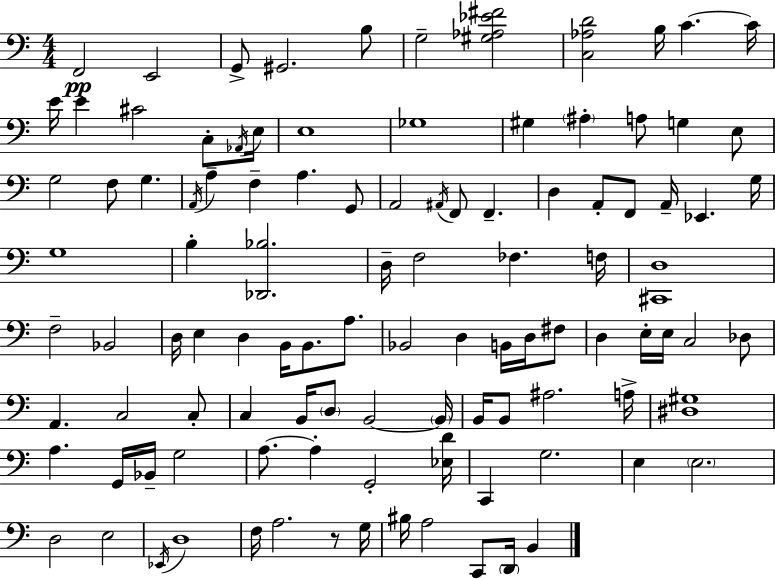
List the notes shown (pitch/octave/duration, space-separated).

F2/h E2/h G2/e G#2/h. B3/e G3/h [G#3,Ab3,Eb4,F#4]/h [C3,Ab3,D4]/h B3/s C4/q. C4/s E4/s E4/q C#4/h C3/e {Ab2/s} E3/s E3/w Gb3/w G#3/q A#3/q A3/e G3/q E3/e G3/h F3/e G3/q. {A2/s} A3/q F3/q A3/q. G2/e A2/h {A#2/s} F2/e F2/q. D3/q A2/e F2/e A2/s Eb2/q. G3/s G3/w B3/q [Db2,Bb3]/h. D3/s F3/h Fb3/q. F3/s [C#2,D3]/w F3/h Bb2/h D3/s E3/q D3/q B2/s B2/e. A3/e. Bb2/h D3/q B2/s D3/s F#3/e D3/q E3/s E3/s C3/h Db3/e A2/q. C3/h C3/e C3/q B2/s D3/e B2/h B2/s B2/s B2/e A#3/h. A3/s [D#3,G#3]/w A3/q. G2/s Bb2/s G3/h A3/e. A3/q G2/h [Eb3,D4]/s C2/q G3/h. E3/q E3/h. D3/h E3/h {Eb2/s} D3/w F3/s A3/h. R/e G3/s B#3/s A3/h C2/e D2/s B2/q